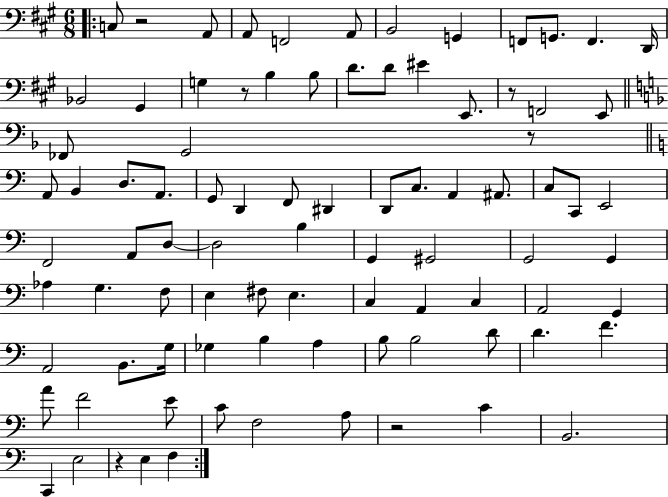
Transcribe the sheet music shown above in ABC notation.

X:1
T:
M:6/8
L:1/8
K:A clef=bass
|: =C, z4 A,, | A,, =F,,4 A,, | B,,4 =G,,2 | =F,, =G,,3/2 =F,,3 D,,/2 |
_B,,4 G,,2 | =G,2 z B,2 B, | D3/2 D ^E2 =E,,3/2 | z =F,,4 E,, ||
K:Dm clef=bass
_F,, G,,4 z ||
K:C clef=bass
A,, B,,2 D,3/2 A,,3/2 | G,, D,,2 F,, ^D,,2 | D,, C,3/2 A,,2 ^A,,3/2 | C, C,, E,,4 |
F,,4 A,, D,- | D,4 B,2 | G,,2 ^G,,4 | G,,4 G,,2 |
_A,2 G,3 F, | E,2 ^F, E,3 | C,2 A,,2 C,2 | A,,4 G,,2 |
A,,4 B,,3/2 G,/2 | _G,2 B,2 A,2 | B, B,4 D | D3 F3 |
A F4 E | C F,4 A, | z4 C2 | B,,6 |
C,,2 E,4 | z2 E,2 F,2 :|